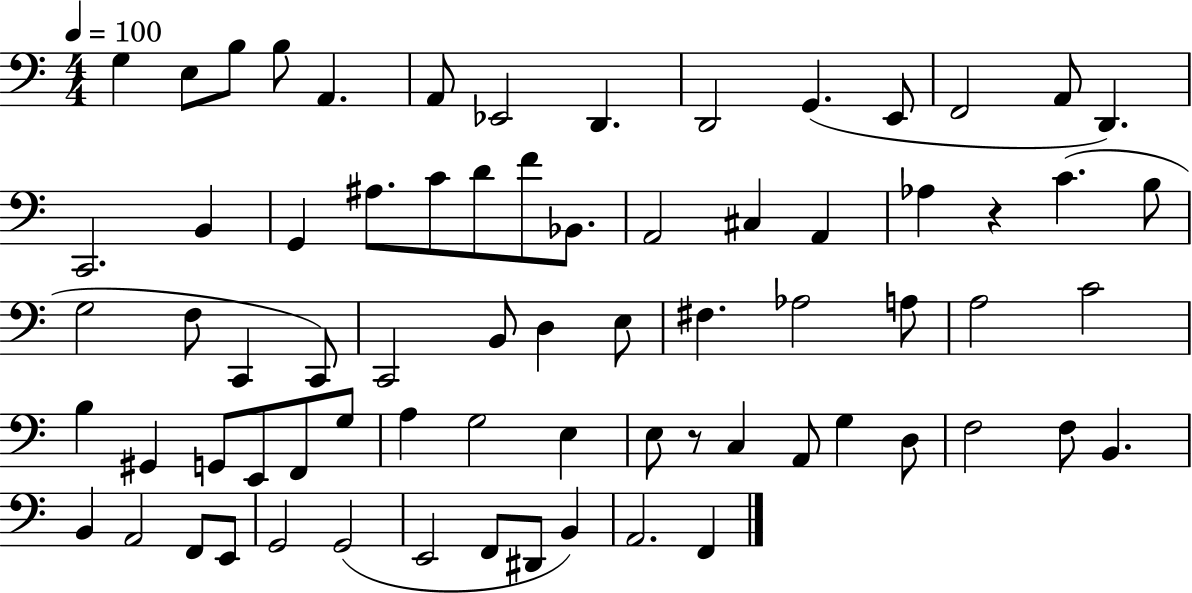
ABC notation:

X:1
T:
M:4/4
L:1/8
Q:1/4=100
K:C clef=bass
G,2 E, B, B, A,,3 | A,, _E,,4 D,,3 | D,,4 (G,,3 E,, | F,,4 A,, D,,3) |
C,,6 B,,2 | G,,2 ^A,3/2 C D F _B,,3/2 | A,,4 ^C,2 A,,2 | _A,2 z2 (C3 B, |
G,4 F, C,,2 C,,) | C,,4 B,, D,2 E, | ^F,3 _A,4 =A, | A,4 C4 |
B,2 ^G,,2 =G,, E,, F,, =G, | A,2 G,4 E,2 | E, z C,2 A,, G,2 D, | F,4 F, B,,3 |
B,,2 A,,4 F,, E,, | G,,4 (G,,4 | E,,4 F,, ^D,, B,,2) | A,,6 F,,2 |]